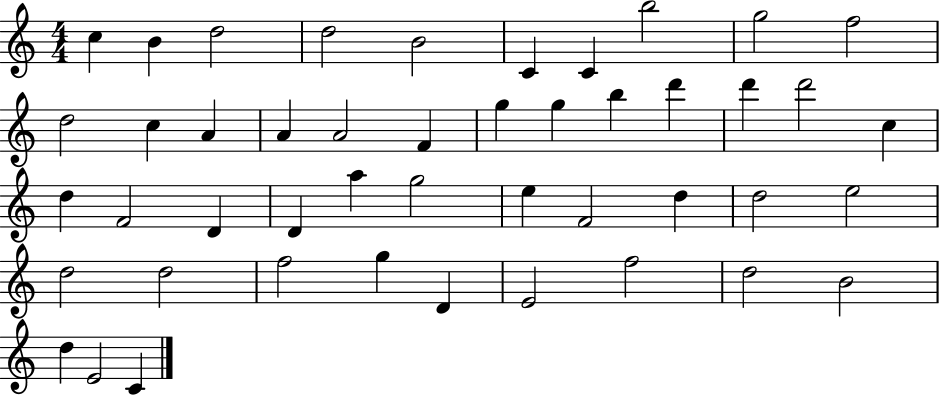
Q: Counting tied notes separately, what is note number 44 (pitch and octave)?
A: D5